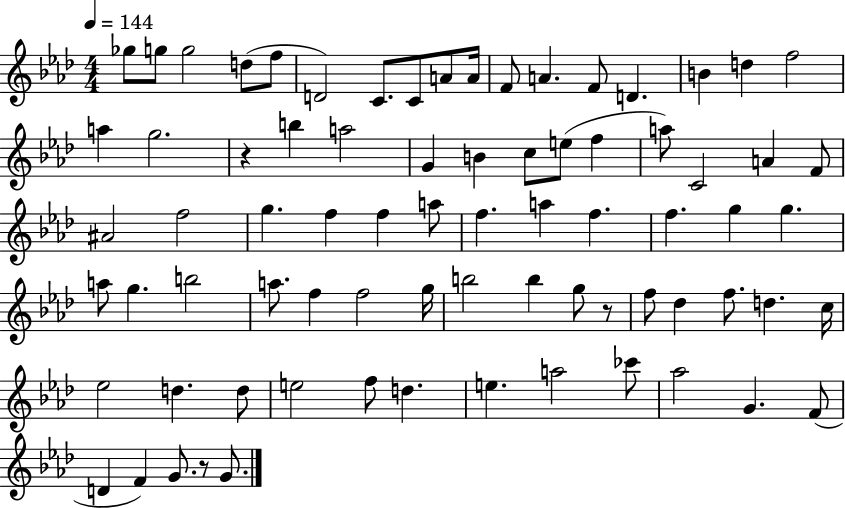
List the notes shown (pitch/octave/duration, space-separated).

Gb5/e G5/e G5/h D5/e F5/e D4/h C4/e. C4/e A4/e A4/s F4/e A4/q. F4/e D4/q. B4/q D5/q F5/h A5/q G5/h. R/q B5/q A5/h G4/q B4/q C5/e E5/e F5/q A5/e C4/h A4/q F4/e A#4/h F5/h G5/q. F5/q F5/q A5/e F5/q. A5/q F5/q. F5/q. G5/q G5/q. A5/e G5/q. B5/h A5/e. F5/q F5/h G5/s B5/h B5/q G5/e R/e F5/e Db5/q F5/e. D5/q. C5/s Eb5/h D5/q. D5/e E5/h F5/e D5/q. E5/q. A5/h Cb6/e Ab5/h G4/q. F4/e D4/q F4/q G4/e. R/e G4/e.